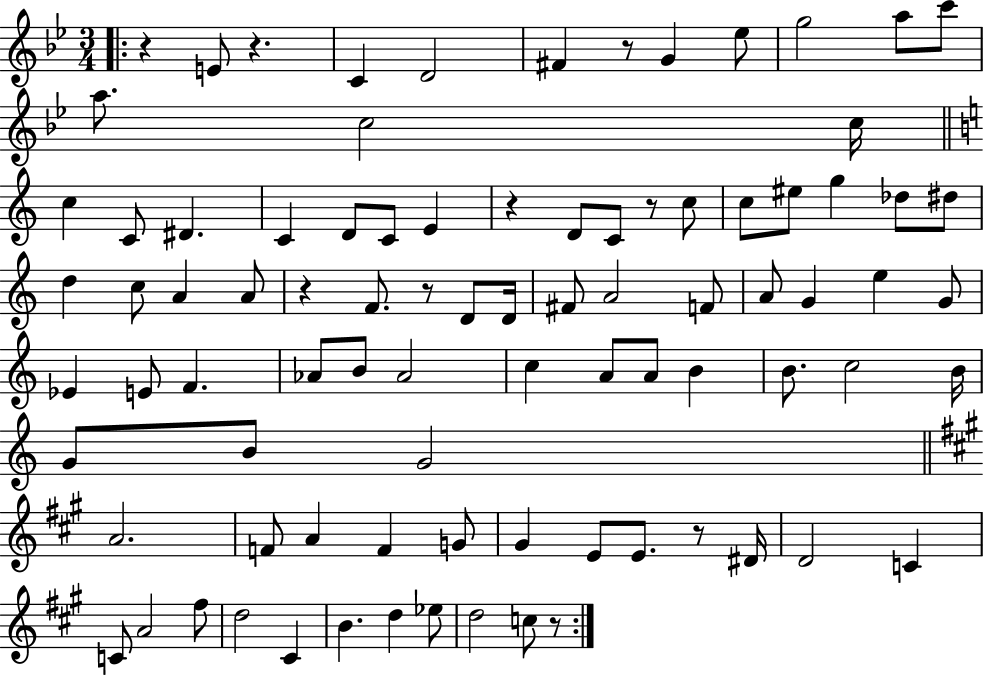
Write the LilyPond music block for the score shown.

{
  \clef treble
  \numericTimeSignature
  \time 3/4
  \key bes \major
  \repeat volta 2 { \bar ".|:" r4 e'8 r4. | c'4 d'2 | fis'4 r8 g'4 ees''8 | g''2 a''8 c'''8 | \break a''8. c''2 c''16 | \bar "||" \break \key a \minor c''4 c'8 dis'4. | c'4 d'8 c'8 e'4 | r4 d'8 c'8 r8 c''8 | c''8 eis''8 g''4 des''8 dis''8 | \break d''4 c''8 a'4 a'8 | r4 f'8. r8 d'8 d'16 | fis'8 a'2 f'8 | a'8 g'4 e''4 g'8 | \break ees'4 e'8 f'4. | aes'8 b'8 aes'2 | c''4 a'8 a'8 b'4 | b'8. c''2 b'16 | \break g'8 b'8 g'2 | \bar "||" \break \key a \major a'2. | f'8 a'4 f'4 g'8 | gis'4 e'8 e'8. r8 dis'16 | d'2 c'4 | \break c'8 a'2 fis''8 | d''2 cis'4 | b'4. d''4 ees''8 | d''2 c''8 r8 | \break }
}